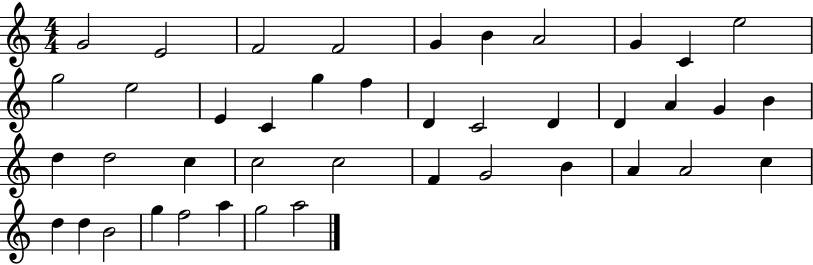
{
  \clef treble
  \numericTimeSignature
  \time 4/4
  \key c \major
  g'2 e'2 | f'2 f'2 | g'4 b'4 a'2 | g'4 c'4 e''2 | \break g''2 e''2 | e'4 c'4 g''4 f''4 | d'4 c'2 d'4 | d'4 a'4 g'4 b'4 | \break d''4 d''2 c''4 | c''2 c''2 | f'4 g'2 b'4 | a'4 a'2 c''4 | \break d''4 d''4 b'2 | g''4 f''2 a''4 | g''2 a''2 | \bar "|."
}